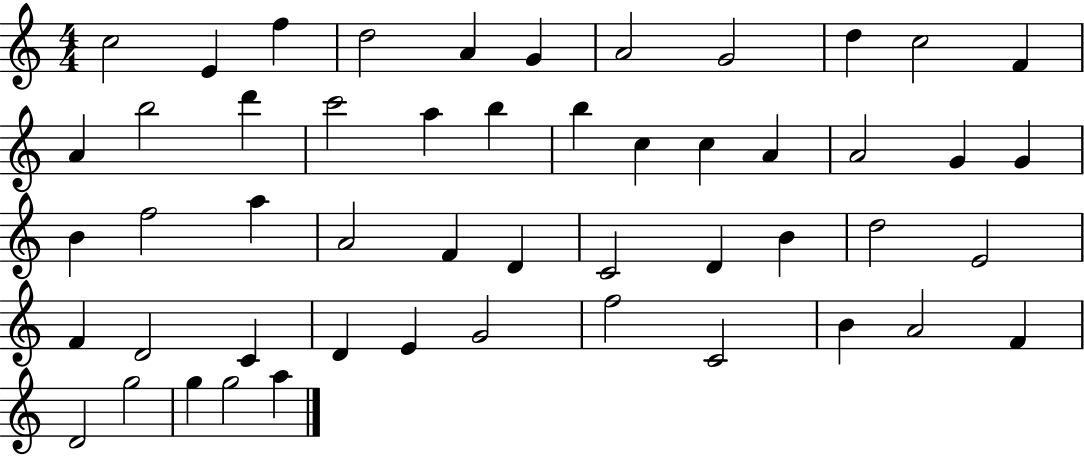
X:1
T:
M:4/4
L:1/8
K:C
c4 E2 f2 | d4 A2 G2 | A4 G4 | d2 c4 F2 |
A2 b4 d'2 | c'4 a2 b2 | b2 c2 c2 A2 | A4 G2 G2 |
B2 f4 a2 | A4 F2 D2 | C4 D2 B2 | d4 E4 |
F2 D4 C2 | D2 E2 G4 | f4 C4 | B2 A4 F2 |
D4 g4 | g2 g4 a2 |]